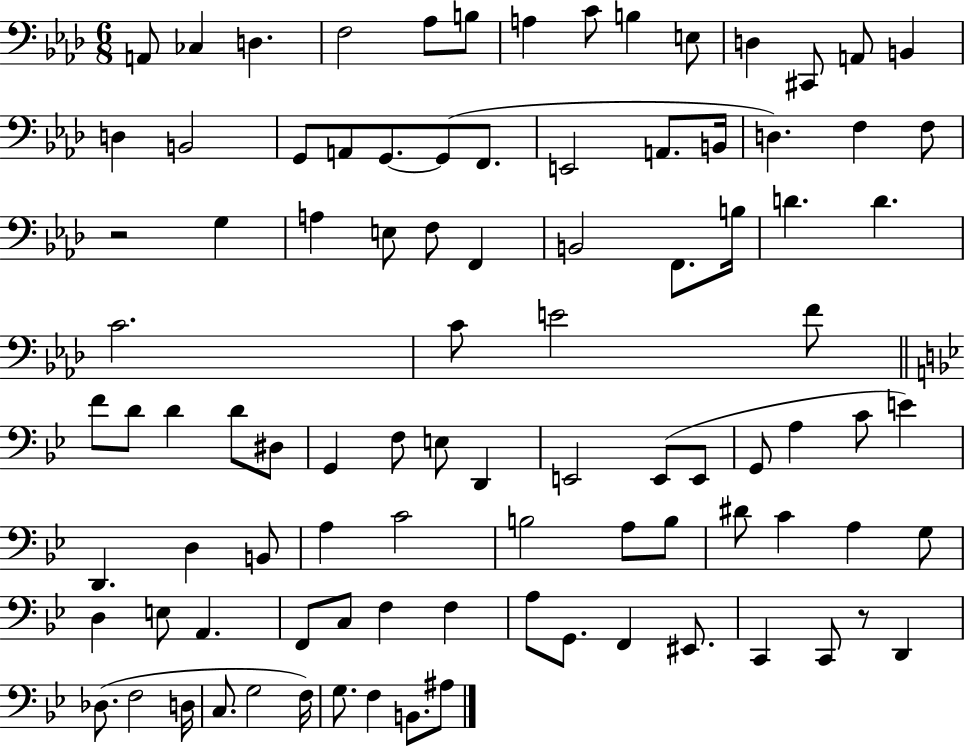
{
  \clef bass
  \numericTimeSignature
  \time 6/8
  \key aes \major
  a,8 ces4 d4. | f2 aes8 b8 | a4 c'8 b4 e8 | d4 cis,8 a,8 b,4 | \break d4 b,2 | g,8 a,8 g,8.~ g,8( f,8. | e,2 a,8. b,16 | d4.) f4 f8 | \break r2 g4 | a4 e8 f8 f,4 | b,2 f,8. b16 | d'4. d'4. | \break c'2. | c'8 e'2 f'8 | \bar "||" \break \key g \minor f'8 d'8 d'4 d'8 dis8 | g,4 f8 e8 d,4 | e,2 e,8( e,8 | g,8 a4 c'8 e'4) | \break d,4. d4 b,8 | a4 c'2 | b2 a8 b8 | dis'8 c'4 a4 g8 | \break d4 e8 a,4. | f,8 c8 f4 f4 | a8 g,8. f,4 eis,8. | c,4 c,8 r8 d,4 | \break des8.( f2 d16 | c8. g2 f16) | g8. f4 b,8. ais8 | \bar "|."
}